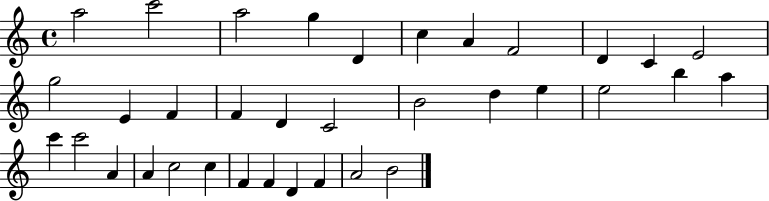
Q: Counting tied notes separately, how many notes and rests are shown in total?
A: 35